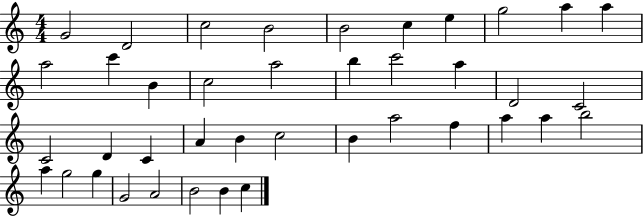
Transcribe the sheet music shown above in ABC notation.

X:1
T:
M:4/4
L:1/8
K:C
G4 D4 | c4 B4 | B4 c2 e2 | g4 a2 a2 |
a4 c'2 B2 | c4 a4 | b2 c'4 a2 | D4 C4 |
C4 D2 C2 | A2 B2 c4 | B2 a4 f2 | a2 a2 b4 |
a2 g4 g2 | G4 A4 | B4 B2 c2 |]